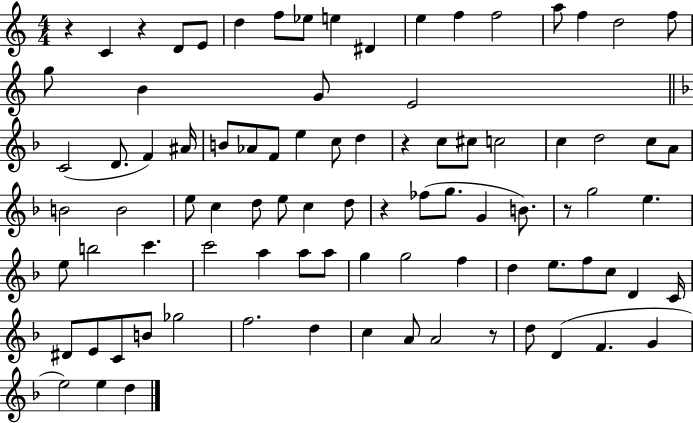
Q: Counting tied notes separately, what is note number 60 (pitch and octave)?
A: F5